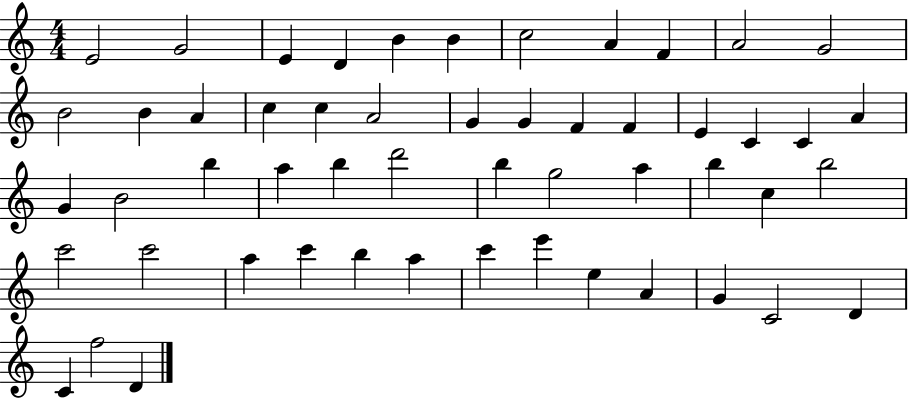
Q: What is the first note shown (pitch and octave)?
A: E4